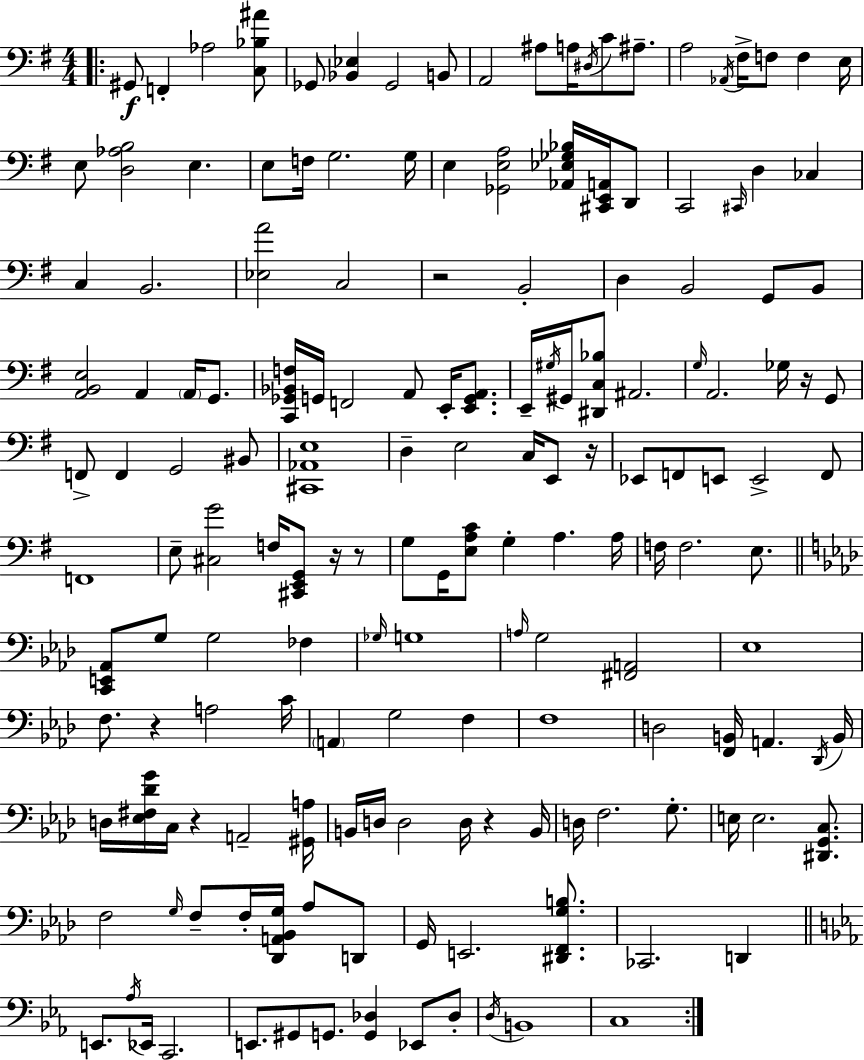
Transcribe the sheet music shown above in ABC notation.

X:1
T:
M:4/4
L:1/8
K:Em clef=bass
|: !f!^G,, .=F,,2 _A,4 [C,_B,^A] | _G,, [_B,,_E,]2 _G,,4 =B,, | A,,4 ^A, =A,/2 {/^D,/2} C !tenuto!^A,3/2 | A,4 {/_A,,/2} !accent!F,/2 =F, =F,2 E,/2 |
E, [D,_A,B,]4 E,3 | E, =F,/2 G,6 G,/2 | E,2 [_G,,E,A,]4 [_A,,_E,_G,_B,]/2 [^C,,=E,,=A,,]/2 D,, | C,,4 {^C,,/2} D,2 _C,2 |
C,2 B,,6 | [_E,A]4 C,4 | z4 .B,,4 | D,2 B,,4 G,, B,, |
[A,,B,,E,]4 A,,2 A,,/2 G,,3/2 | [C,,_G,,_B,,=F,]/2 =G,,/2 =F,,4 A,, .E,,/2 [E,,=G,,A,,]3/2 | !tenuto!E,,/2 {/^G,/2} ^G,,/2 [^D,,C,_B,] ^A,,6 | {G,/2} A,,6 _G,/2 z/2 =G,, |
!accent!=F,, =F,,2 G,,4 ^B,, | [^C,,_A,,E,]8 | !tenuto!D,2 E,4 C,/2 E,, z/2 | _E,, =F,, =E,, !accent!=E,,4 =F,, |
=F,,8 | !tenuto!E, [^C,G]4 =F,/2 [^C,,E,,G,,] z/2 z | G, G,,/2 [E,A,C] .G,2 A,3 A,/2 | =F,/2 =F,6 E,3/2 ||
K:Ab clef=bass
[C,,=E,,A,,] G, G,4 _F,2 | {_G,/2} =G,8 | {=A,/2} G,4 [^F,,=A,,]4 | E,8 |
F,3/2 z2 =A,4 C/2 | =A,,2 G,4 F,2 | F,8 | =D,4 [F,,=B,,]/2 =A,,3 {/_D,,/2} =B,,/2 |
=D,/2 [E,^F,_DG]/2 C,/2 z2 !tenuto!=A,,4 [^G,,=A,]/2 | =B,,/2 =D,/2 =D,4 =D,/2 z2 =B,,/2 | =D,/2 F,6 .G,3/2 | =E,/2 =E,6 [^D,,G,,C,]3/2 |
F,4 {G,/2} !tenuto!F, .F,/2 [D,,=A,,B,,G,]/2 _A, =D,, | G,,/2 =E,,6 [^D,,F,,G,=B,]3/2 | _C,,6 =D,,2 ||
K:Cm clef=bass
=E,,3/2 {/A,/2} _E,,/2 C,,6 | =E,,3/2 ^G,, =G,,3/2 [=G,,_D,]2 _E,, ._D, | {/D,/2} =B,,8 | C,8 :|